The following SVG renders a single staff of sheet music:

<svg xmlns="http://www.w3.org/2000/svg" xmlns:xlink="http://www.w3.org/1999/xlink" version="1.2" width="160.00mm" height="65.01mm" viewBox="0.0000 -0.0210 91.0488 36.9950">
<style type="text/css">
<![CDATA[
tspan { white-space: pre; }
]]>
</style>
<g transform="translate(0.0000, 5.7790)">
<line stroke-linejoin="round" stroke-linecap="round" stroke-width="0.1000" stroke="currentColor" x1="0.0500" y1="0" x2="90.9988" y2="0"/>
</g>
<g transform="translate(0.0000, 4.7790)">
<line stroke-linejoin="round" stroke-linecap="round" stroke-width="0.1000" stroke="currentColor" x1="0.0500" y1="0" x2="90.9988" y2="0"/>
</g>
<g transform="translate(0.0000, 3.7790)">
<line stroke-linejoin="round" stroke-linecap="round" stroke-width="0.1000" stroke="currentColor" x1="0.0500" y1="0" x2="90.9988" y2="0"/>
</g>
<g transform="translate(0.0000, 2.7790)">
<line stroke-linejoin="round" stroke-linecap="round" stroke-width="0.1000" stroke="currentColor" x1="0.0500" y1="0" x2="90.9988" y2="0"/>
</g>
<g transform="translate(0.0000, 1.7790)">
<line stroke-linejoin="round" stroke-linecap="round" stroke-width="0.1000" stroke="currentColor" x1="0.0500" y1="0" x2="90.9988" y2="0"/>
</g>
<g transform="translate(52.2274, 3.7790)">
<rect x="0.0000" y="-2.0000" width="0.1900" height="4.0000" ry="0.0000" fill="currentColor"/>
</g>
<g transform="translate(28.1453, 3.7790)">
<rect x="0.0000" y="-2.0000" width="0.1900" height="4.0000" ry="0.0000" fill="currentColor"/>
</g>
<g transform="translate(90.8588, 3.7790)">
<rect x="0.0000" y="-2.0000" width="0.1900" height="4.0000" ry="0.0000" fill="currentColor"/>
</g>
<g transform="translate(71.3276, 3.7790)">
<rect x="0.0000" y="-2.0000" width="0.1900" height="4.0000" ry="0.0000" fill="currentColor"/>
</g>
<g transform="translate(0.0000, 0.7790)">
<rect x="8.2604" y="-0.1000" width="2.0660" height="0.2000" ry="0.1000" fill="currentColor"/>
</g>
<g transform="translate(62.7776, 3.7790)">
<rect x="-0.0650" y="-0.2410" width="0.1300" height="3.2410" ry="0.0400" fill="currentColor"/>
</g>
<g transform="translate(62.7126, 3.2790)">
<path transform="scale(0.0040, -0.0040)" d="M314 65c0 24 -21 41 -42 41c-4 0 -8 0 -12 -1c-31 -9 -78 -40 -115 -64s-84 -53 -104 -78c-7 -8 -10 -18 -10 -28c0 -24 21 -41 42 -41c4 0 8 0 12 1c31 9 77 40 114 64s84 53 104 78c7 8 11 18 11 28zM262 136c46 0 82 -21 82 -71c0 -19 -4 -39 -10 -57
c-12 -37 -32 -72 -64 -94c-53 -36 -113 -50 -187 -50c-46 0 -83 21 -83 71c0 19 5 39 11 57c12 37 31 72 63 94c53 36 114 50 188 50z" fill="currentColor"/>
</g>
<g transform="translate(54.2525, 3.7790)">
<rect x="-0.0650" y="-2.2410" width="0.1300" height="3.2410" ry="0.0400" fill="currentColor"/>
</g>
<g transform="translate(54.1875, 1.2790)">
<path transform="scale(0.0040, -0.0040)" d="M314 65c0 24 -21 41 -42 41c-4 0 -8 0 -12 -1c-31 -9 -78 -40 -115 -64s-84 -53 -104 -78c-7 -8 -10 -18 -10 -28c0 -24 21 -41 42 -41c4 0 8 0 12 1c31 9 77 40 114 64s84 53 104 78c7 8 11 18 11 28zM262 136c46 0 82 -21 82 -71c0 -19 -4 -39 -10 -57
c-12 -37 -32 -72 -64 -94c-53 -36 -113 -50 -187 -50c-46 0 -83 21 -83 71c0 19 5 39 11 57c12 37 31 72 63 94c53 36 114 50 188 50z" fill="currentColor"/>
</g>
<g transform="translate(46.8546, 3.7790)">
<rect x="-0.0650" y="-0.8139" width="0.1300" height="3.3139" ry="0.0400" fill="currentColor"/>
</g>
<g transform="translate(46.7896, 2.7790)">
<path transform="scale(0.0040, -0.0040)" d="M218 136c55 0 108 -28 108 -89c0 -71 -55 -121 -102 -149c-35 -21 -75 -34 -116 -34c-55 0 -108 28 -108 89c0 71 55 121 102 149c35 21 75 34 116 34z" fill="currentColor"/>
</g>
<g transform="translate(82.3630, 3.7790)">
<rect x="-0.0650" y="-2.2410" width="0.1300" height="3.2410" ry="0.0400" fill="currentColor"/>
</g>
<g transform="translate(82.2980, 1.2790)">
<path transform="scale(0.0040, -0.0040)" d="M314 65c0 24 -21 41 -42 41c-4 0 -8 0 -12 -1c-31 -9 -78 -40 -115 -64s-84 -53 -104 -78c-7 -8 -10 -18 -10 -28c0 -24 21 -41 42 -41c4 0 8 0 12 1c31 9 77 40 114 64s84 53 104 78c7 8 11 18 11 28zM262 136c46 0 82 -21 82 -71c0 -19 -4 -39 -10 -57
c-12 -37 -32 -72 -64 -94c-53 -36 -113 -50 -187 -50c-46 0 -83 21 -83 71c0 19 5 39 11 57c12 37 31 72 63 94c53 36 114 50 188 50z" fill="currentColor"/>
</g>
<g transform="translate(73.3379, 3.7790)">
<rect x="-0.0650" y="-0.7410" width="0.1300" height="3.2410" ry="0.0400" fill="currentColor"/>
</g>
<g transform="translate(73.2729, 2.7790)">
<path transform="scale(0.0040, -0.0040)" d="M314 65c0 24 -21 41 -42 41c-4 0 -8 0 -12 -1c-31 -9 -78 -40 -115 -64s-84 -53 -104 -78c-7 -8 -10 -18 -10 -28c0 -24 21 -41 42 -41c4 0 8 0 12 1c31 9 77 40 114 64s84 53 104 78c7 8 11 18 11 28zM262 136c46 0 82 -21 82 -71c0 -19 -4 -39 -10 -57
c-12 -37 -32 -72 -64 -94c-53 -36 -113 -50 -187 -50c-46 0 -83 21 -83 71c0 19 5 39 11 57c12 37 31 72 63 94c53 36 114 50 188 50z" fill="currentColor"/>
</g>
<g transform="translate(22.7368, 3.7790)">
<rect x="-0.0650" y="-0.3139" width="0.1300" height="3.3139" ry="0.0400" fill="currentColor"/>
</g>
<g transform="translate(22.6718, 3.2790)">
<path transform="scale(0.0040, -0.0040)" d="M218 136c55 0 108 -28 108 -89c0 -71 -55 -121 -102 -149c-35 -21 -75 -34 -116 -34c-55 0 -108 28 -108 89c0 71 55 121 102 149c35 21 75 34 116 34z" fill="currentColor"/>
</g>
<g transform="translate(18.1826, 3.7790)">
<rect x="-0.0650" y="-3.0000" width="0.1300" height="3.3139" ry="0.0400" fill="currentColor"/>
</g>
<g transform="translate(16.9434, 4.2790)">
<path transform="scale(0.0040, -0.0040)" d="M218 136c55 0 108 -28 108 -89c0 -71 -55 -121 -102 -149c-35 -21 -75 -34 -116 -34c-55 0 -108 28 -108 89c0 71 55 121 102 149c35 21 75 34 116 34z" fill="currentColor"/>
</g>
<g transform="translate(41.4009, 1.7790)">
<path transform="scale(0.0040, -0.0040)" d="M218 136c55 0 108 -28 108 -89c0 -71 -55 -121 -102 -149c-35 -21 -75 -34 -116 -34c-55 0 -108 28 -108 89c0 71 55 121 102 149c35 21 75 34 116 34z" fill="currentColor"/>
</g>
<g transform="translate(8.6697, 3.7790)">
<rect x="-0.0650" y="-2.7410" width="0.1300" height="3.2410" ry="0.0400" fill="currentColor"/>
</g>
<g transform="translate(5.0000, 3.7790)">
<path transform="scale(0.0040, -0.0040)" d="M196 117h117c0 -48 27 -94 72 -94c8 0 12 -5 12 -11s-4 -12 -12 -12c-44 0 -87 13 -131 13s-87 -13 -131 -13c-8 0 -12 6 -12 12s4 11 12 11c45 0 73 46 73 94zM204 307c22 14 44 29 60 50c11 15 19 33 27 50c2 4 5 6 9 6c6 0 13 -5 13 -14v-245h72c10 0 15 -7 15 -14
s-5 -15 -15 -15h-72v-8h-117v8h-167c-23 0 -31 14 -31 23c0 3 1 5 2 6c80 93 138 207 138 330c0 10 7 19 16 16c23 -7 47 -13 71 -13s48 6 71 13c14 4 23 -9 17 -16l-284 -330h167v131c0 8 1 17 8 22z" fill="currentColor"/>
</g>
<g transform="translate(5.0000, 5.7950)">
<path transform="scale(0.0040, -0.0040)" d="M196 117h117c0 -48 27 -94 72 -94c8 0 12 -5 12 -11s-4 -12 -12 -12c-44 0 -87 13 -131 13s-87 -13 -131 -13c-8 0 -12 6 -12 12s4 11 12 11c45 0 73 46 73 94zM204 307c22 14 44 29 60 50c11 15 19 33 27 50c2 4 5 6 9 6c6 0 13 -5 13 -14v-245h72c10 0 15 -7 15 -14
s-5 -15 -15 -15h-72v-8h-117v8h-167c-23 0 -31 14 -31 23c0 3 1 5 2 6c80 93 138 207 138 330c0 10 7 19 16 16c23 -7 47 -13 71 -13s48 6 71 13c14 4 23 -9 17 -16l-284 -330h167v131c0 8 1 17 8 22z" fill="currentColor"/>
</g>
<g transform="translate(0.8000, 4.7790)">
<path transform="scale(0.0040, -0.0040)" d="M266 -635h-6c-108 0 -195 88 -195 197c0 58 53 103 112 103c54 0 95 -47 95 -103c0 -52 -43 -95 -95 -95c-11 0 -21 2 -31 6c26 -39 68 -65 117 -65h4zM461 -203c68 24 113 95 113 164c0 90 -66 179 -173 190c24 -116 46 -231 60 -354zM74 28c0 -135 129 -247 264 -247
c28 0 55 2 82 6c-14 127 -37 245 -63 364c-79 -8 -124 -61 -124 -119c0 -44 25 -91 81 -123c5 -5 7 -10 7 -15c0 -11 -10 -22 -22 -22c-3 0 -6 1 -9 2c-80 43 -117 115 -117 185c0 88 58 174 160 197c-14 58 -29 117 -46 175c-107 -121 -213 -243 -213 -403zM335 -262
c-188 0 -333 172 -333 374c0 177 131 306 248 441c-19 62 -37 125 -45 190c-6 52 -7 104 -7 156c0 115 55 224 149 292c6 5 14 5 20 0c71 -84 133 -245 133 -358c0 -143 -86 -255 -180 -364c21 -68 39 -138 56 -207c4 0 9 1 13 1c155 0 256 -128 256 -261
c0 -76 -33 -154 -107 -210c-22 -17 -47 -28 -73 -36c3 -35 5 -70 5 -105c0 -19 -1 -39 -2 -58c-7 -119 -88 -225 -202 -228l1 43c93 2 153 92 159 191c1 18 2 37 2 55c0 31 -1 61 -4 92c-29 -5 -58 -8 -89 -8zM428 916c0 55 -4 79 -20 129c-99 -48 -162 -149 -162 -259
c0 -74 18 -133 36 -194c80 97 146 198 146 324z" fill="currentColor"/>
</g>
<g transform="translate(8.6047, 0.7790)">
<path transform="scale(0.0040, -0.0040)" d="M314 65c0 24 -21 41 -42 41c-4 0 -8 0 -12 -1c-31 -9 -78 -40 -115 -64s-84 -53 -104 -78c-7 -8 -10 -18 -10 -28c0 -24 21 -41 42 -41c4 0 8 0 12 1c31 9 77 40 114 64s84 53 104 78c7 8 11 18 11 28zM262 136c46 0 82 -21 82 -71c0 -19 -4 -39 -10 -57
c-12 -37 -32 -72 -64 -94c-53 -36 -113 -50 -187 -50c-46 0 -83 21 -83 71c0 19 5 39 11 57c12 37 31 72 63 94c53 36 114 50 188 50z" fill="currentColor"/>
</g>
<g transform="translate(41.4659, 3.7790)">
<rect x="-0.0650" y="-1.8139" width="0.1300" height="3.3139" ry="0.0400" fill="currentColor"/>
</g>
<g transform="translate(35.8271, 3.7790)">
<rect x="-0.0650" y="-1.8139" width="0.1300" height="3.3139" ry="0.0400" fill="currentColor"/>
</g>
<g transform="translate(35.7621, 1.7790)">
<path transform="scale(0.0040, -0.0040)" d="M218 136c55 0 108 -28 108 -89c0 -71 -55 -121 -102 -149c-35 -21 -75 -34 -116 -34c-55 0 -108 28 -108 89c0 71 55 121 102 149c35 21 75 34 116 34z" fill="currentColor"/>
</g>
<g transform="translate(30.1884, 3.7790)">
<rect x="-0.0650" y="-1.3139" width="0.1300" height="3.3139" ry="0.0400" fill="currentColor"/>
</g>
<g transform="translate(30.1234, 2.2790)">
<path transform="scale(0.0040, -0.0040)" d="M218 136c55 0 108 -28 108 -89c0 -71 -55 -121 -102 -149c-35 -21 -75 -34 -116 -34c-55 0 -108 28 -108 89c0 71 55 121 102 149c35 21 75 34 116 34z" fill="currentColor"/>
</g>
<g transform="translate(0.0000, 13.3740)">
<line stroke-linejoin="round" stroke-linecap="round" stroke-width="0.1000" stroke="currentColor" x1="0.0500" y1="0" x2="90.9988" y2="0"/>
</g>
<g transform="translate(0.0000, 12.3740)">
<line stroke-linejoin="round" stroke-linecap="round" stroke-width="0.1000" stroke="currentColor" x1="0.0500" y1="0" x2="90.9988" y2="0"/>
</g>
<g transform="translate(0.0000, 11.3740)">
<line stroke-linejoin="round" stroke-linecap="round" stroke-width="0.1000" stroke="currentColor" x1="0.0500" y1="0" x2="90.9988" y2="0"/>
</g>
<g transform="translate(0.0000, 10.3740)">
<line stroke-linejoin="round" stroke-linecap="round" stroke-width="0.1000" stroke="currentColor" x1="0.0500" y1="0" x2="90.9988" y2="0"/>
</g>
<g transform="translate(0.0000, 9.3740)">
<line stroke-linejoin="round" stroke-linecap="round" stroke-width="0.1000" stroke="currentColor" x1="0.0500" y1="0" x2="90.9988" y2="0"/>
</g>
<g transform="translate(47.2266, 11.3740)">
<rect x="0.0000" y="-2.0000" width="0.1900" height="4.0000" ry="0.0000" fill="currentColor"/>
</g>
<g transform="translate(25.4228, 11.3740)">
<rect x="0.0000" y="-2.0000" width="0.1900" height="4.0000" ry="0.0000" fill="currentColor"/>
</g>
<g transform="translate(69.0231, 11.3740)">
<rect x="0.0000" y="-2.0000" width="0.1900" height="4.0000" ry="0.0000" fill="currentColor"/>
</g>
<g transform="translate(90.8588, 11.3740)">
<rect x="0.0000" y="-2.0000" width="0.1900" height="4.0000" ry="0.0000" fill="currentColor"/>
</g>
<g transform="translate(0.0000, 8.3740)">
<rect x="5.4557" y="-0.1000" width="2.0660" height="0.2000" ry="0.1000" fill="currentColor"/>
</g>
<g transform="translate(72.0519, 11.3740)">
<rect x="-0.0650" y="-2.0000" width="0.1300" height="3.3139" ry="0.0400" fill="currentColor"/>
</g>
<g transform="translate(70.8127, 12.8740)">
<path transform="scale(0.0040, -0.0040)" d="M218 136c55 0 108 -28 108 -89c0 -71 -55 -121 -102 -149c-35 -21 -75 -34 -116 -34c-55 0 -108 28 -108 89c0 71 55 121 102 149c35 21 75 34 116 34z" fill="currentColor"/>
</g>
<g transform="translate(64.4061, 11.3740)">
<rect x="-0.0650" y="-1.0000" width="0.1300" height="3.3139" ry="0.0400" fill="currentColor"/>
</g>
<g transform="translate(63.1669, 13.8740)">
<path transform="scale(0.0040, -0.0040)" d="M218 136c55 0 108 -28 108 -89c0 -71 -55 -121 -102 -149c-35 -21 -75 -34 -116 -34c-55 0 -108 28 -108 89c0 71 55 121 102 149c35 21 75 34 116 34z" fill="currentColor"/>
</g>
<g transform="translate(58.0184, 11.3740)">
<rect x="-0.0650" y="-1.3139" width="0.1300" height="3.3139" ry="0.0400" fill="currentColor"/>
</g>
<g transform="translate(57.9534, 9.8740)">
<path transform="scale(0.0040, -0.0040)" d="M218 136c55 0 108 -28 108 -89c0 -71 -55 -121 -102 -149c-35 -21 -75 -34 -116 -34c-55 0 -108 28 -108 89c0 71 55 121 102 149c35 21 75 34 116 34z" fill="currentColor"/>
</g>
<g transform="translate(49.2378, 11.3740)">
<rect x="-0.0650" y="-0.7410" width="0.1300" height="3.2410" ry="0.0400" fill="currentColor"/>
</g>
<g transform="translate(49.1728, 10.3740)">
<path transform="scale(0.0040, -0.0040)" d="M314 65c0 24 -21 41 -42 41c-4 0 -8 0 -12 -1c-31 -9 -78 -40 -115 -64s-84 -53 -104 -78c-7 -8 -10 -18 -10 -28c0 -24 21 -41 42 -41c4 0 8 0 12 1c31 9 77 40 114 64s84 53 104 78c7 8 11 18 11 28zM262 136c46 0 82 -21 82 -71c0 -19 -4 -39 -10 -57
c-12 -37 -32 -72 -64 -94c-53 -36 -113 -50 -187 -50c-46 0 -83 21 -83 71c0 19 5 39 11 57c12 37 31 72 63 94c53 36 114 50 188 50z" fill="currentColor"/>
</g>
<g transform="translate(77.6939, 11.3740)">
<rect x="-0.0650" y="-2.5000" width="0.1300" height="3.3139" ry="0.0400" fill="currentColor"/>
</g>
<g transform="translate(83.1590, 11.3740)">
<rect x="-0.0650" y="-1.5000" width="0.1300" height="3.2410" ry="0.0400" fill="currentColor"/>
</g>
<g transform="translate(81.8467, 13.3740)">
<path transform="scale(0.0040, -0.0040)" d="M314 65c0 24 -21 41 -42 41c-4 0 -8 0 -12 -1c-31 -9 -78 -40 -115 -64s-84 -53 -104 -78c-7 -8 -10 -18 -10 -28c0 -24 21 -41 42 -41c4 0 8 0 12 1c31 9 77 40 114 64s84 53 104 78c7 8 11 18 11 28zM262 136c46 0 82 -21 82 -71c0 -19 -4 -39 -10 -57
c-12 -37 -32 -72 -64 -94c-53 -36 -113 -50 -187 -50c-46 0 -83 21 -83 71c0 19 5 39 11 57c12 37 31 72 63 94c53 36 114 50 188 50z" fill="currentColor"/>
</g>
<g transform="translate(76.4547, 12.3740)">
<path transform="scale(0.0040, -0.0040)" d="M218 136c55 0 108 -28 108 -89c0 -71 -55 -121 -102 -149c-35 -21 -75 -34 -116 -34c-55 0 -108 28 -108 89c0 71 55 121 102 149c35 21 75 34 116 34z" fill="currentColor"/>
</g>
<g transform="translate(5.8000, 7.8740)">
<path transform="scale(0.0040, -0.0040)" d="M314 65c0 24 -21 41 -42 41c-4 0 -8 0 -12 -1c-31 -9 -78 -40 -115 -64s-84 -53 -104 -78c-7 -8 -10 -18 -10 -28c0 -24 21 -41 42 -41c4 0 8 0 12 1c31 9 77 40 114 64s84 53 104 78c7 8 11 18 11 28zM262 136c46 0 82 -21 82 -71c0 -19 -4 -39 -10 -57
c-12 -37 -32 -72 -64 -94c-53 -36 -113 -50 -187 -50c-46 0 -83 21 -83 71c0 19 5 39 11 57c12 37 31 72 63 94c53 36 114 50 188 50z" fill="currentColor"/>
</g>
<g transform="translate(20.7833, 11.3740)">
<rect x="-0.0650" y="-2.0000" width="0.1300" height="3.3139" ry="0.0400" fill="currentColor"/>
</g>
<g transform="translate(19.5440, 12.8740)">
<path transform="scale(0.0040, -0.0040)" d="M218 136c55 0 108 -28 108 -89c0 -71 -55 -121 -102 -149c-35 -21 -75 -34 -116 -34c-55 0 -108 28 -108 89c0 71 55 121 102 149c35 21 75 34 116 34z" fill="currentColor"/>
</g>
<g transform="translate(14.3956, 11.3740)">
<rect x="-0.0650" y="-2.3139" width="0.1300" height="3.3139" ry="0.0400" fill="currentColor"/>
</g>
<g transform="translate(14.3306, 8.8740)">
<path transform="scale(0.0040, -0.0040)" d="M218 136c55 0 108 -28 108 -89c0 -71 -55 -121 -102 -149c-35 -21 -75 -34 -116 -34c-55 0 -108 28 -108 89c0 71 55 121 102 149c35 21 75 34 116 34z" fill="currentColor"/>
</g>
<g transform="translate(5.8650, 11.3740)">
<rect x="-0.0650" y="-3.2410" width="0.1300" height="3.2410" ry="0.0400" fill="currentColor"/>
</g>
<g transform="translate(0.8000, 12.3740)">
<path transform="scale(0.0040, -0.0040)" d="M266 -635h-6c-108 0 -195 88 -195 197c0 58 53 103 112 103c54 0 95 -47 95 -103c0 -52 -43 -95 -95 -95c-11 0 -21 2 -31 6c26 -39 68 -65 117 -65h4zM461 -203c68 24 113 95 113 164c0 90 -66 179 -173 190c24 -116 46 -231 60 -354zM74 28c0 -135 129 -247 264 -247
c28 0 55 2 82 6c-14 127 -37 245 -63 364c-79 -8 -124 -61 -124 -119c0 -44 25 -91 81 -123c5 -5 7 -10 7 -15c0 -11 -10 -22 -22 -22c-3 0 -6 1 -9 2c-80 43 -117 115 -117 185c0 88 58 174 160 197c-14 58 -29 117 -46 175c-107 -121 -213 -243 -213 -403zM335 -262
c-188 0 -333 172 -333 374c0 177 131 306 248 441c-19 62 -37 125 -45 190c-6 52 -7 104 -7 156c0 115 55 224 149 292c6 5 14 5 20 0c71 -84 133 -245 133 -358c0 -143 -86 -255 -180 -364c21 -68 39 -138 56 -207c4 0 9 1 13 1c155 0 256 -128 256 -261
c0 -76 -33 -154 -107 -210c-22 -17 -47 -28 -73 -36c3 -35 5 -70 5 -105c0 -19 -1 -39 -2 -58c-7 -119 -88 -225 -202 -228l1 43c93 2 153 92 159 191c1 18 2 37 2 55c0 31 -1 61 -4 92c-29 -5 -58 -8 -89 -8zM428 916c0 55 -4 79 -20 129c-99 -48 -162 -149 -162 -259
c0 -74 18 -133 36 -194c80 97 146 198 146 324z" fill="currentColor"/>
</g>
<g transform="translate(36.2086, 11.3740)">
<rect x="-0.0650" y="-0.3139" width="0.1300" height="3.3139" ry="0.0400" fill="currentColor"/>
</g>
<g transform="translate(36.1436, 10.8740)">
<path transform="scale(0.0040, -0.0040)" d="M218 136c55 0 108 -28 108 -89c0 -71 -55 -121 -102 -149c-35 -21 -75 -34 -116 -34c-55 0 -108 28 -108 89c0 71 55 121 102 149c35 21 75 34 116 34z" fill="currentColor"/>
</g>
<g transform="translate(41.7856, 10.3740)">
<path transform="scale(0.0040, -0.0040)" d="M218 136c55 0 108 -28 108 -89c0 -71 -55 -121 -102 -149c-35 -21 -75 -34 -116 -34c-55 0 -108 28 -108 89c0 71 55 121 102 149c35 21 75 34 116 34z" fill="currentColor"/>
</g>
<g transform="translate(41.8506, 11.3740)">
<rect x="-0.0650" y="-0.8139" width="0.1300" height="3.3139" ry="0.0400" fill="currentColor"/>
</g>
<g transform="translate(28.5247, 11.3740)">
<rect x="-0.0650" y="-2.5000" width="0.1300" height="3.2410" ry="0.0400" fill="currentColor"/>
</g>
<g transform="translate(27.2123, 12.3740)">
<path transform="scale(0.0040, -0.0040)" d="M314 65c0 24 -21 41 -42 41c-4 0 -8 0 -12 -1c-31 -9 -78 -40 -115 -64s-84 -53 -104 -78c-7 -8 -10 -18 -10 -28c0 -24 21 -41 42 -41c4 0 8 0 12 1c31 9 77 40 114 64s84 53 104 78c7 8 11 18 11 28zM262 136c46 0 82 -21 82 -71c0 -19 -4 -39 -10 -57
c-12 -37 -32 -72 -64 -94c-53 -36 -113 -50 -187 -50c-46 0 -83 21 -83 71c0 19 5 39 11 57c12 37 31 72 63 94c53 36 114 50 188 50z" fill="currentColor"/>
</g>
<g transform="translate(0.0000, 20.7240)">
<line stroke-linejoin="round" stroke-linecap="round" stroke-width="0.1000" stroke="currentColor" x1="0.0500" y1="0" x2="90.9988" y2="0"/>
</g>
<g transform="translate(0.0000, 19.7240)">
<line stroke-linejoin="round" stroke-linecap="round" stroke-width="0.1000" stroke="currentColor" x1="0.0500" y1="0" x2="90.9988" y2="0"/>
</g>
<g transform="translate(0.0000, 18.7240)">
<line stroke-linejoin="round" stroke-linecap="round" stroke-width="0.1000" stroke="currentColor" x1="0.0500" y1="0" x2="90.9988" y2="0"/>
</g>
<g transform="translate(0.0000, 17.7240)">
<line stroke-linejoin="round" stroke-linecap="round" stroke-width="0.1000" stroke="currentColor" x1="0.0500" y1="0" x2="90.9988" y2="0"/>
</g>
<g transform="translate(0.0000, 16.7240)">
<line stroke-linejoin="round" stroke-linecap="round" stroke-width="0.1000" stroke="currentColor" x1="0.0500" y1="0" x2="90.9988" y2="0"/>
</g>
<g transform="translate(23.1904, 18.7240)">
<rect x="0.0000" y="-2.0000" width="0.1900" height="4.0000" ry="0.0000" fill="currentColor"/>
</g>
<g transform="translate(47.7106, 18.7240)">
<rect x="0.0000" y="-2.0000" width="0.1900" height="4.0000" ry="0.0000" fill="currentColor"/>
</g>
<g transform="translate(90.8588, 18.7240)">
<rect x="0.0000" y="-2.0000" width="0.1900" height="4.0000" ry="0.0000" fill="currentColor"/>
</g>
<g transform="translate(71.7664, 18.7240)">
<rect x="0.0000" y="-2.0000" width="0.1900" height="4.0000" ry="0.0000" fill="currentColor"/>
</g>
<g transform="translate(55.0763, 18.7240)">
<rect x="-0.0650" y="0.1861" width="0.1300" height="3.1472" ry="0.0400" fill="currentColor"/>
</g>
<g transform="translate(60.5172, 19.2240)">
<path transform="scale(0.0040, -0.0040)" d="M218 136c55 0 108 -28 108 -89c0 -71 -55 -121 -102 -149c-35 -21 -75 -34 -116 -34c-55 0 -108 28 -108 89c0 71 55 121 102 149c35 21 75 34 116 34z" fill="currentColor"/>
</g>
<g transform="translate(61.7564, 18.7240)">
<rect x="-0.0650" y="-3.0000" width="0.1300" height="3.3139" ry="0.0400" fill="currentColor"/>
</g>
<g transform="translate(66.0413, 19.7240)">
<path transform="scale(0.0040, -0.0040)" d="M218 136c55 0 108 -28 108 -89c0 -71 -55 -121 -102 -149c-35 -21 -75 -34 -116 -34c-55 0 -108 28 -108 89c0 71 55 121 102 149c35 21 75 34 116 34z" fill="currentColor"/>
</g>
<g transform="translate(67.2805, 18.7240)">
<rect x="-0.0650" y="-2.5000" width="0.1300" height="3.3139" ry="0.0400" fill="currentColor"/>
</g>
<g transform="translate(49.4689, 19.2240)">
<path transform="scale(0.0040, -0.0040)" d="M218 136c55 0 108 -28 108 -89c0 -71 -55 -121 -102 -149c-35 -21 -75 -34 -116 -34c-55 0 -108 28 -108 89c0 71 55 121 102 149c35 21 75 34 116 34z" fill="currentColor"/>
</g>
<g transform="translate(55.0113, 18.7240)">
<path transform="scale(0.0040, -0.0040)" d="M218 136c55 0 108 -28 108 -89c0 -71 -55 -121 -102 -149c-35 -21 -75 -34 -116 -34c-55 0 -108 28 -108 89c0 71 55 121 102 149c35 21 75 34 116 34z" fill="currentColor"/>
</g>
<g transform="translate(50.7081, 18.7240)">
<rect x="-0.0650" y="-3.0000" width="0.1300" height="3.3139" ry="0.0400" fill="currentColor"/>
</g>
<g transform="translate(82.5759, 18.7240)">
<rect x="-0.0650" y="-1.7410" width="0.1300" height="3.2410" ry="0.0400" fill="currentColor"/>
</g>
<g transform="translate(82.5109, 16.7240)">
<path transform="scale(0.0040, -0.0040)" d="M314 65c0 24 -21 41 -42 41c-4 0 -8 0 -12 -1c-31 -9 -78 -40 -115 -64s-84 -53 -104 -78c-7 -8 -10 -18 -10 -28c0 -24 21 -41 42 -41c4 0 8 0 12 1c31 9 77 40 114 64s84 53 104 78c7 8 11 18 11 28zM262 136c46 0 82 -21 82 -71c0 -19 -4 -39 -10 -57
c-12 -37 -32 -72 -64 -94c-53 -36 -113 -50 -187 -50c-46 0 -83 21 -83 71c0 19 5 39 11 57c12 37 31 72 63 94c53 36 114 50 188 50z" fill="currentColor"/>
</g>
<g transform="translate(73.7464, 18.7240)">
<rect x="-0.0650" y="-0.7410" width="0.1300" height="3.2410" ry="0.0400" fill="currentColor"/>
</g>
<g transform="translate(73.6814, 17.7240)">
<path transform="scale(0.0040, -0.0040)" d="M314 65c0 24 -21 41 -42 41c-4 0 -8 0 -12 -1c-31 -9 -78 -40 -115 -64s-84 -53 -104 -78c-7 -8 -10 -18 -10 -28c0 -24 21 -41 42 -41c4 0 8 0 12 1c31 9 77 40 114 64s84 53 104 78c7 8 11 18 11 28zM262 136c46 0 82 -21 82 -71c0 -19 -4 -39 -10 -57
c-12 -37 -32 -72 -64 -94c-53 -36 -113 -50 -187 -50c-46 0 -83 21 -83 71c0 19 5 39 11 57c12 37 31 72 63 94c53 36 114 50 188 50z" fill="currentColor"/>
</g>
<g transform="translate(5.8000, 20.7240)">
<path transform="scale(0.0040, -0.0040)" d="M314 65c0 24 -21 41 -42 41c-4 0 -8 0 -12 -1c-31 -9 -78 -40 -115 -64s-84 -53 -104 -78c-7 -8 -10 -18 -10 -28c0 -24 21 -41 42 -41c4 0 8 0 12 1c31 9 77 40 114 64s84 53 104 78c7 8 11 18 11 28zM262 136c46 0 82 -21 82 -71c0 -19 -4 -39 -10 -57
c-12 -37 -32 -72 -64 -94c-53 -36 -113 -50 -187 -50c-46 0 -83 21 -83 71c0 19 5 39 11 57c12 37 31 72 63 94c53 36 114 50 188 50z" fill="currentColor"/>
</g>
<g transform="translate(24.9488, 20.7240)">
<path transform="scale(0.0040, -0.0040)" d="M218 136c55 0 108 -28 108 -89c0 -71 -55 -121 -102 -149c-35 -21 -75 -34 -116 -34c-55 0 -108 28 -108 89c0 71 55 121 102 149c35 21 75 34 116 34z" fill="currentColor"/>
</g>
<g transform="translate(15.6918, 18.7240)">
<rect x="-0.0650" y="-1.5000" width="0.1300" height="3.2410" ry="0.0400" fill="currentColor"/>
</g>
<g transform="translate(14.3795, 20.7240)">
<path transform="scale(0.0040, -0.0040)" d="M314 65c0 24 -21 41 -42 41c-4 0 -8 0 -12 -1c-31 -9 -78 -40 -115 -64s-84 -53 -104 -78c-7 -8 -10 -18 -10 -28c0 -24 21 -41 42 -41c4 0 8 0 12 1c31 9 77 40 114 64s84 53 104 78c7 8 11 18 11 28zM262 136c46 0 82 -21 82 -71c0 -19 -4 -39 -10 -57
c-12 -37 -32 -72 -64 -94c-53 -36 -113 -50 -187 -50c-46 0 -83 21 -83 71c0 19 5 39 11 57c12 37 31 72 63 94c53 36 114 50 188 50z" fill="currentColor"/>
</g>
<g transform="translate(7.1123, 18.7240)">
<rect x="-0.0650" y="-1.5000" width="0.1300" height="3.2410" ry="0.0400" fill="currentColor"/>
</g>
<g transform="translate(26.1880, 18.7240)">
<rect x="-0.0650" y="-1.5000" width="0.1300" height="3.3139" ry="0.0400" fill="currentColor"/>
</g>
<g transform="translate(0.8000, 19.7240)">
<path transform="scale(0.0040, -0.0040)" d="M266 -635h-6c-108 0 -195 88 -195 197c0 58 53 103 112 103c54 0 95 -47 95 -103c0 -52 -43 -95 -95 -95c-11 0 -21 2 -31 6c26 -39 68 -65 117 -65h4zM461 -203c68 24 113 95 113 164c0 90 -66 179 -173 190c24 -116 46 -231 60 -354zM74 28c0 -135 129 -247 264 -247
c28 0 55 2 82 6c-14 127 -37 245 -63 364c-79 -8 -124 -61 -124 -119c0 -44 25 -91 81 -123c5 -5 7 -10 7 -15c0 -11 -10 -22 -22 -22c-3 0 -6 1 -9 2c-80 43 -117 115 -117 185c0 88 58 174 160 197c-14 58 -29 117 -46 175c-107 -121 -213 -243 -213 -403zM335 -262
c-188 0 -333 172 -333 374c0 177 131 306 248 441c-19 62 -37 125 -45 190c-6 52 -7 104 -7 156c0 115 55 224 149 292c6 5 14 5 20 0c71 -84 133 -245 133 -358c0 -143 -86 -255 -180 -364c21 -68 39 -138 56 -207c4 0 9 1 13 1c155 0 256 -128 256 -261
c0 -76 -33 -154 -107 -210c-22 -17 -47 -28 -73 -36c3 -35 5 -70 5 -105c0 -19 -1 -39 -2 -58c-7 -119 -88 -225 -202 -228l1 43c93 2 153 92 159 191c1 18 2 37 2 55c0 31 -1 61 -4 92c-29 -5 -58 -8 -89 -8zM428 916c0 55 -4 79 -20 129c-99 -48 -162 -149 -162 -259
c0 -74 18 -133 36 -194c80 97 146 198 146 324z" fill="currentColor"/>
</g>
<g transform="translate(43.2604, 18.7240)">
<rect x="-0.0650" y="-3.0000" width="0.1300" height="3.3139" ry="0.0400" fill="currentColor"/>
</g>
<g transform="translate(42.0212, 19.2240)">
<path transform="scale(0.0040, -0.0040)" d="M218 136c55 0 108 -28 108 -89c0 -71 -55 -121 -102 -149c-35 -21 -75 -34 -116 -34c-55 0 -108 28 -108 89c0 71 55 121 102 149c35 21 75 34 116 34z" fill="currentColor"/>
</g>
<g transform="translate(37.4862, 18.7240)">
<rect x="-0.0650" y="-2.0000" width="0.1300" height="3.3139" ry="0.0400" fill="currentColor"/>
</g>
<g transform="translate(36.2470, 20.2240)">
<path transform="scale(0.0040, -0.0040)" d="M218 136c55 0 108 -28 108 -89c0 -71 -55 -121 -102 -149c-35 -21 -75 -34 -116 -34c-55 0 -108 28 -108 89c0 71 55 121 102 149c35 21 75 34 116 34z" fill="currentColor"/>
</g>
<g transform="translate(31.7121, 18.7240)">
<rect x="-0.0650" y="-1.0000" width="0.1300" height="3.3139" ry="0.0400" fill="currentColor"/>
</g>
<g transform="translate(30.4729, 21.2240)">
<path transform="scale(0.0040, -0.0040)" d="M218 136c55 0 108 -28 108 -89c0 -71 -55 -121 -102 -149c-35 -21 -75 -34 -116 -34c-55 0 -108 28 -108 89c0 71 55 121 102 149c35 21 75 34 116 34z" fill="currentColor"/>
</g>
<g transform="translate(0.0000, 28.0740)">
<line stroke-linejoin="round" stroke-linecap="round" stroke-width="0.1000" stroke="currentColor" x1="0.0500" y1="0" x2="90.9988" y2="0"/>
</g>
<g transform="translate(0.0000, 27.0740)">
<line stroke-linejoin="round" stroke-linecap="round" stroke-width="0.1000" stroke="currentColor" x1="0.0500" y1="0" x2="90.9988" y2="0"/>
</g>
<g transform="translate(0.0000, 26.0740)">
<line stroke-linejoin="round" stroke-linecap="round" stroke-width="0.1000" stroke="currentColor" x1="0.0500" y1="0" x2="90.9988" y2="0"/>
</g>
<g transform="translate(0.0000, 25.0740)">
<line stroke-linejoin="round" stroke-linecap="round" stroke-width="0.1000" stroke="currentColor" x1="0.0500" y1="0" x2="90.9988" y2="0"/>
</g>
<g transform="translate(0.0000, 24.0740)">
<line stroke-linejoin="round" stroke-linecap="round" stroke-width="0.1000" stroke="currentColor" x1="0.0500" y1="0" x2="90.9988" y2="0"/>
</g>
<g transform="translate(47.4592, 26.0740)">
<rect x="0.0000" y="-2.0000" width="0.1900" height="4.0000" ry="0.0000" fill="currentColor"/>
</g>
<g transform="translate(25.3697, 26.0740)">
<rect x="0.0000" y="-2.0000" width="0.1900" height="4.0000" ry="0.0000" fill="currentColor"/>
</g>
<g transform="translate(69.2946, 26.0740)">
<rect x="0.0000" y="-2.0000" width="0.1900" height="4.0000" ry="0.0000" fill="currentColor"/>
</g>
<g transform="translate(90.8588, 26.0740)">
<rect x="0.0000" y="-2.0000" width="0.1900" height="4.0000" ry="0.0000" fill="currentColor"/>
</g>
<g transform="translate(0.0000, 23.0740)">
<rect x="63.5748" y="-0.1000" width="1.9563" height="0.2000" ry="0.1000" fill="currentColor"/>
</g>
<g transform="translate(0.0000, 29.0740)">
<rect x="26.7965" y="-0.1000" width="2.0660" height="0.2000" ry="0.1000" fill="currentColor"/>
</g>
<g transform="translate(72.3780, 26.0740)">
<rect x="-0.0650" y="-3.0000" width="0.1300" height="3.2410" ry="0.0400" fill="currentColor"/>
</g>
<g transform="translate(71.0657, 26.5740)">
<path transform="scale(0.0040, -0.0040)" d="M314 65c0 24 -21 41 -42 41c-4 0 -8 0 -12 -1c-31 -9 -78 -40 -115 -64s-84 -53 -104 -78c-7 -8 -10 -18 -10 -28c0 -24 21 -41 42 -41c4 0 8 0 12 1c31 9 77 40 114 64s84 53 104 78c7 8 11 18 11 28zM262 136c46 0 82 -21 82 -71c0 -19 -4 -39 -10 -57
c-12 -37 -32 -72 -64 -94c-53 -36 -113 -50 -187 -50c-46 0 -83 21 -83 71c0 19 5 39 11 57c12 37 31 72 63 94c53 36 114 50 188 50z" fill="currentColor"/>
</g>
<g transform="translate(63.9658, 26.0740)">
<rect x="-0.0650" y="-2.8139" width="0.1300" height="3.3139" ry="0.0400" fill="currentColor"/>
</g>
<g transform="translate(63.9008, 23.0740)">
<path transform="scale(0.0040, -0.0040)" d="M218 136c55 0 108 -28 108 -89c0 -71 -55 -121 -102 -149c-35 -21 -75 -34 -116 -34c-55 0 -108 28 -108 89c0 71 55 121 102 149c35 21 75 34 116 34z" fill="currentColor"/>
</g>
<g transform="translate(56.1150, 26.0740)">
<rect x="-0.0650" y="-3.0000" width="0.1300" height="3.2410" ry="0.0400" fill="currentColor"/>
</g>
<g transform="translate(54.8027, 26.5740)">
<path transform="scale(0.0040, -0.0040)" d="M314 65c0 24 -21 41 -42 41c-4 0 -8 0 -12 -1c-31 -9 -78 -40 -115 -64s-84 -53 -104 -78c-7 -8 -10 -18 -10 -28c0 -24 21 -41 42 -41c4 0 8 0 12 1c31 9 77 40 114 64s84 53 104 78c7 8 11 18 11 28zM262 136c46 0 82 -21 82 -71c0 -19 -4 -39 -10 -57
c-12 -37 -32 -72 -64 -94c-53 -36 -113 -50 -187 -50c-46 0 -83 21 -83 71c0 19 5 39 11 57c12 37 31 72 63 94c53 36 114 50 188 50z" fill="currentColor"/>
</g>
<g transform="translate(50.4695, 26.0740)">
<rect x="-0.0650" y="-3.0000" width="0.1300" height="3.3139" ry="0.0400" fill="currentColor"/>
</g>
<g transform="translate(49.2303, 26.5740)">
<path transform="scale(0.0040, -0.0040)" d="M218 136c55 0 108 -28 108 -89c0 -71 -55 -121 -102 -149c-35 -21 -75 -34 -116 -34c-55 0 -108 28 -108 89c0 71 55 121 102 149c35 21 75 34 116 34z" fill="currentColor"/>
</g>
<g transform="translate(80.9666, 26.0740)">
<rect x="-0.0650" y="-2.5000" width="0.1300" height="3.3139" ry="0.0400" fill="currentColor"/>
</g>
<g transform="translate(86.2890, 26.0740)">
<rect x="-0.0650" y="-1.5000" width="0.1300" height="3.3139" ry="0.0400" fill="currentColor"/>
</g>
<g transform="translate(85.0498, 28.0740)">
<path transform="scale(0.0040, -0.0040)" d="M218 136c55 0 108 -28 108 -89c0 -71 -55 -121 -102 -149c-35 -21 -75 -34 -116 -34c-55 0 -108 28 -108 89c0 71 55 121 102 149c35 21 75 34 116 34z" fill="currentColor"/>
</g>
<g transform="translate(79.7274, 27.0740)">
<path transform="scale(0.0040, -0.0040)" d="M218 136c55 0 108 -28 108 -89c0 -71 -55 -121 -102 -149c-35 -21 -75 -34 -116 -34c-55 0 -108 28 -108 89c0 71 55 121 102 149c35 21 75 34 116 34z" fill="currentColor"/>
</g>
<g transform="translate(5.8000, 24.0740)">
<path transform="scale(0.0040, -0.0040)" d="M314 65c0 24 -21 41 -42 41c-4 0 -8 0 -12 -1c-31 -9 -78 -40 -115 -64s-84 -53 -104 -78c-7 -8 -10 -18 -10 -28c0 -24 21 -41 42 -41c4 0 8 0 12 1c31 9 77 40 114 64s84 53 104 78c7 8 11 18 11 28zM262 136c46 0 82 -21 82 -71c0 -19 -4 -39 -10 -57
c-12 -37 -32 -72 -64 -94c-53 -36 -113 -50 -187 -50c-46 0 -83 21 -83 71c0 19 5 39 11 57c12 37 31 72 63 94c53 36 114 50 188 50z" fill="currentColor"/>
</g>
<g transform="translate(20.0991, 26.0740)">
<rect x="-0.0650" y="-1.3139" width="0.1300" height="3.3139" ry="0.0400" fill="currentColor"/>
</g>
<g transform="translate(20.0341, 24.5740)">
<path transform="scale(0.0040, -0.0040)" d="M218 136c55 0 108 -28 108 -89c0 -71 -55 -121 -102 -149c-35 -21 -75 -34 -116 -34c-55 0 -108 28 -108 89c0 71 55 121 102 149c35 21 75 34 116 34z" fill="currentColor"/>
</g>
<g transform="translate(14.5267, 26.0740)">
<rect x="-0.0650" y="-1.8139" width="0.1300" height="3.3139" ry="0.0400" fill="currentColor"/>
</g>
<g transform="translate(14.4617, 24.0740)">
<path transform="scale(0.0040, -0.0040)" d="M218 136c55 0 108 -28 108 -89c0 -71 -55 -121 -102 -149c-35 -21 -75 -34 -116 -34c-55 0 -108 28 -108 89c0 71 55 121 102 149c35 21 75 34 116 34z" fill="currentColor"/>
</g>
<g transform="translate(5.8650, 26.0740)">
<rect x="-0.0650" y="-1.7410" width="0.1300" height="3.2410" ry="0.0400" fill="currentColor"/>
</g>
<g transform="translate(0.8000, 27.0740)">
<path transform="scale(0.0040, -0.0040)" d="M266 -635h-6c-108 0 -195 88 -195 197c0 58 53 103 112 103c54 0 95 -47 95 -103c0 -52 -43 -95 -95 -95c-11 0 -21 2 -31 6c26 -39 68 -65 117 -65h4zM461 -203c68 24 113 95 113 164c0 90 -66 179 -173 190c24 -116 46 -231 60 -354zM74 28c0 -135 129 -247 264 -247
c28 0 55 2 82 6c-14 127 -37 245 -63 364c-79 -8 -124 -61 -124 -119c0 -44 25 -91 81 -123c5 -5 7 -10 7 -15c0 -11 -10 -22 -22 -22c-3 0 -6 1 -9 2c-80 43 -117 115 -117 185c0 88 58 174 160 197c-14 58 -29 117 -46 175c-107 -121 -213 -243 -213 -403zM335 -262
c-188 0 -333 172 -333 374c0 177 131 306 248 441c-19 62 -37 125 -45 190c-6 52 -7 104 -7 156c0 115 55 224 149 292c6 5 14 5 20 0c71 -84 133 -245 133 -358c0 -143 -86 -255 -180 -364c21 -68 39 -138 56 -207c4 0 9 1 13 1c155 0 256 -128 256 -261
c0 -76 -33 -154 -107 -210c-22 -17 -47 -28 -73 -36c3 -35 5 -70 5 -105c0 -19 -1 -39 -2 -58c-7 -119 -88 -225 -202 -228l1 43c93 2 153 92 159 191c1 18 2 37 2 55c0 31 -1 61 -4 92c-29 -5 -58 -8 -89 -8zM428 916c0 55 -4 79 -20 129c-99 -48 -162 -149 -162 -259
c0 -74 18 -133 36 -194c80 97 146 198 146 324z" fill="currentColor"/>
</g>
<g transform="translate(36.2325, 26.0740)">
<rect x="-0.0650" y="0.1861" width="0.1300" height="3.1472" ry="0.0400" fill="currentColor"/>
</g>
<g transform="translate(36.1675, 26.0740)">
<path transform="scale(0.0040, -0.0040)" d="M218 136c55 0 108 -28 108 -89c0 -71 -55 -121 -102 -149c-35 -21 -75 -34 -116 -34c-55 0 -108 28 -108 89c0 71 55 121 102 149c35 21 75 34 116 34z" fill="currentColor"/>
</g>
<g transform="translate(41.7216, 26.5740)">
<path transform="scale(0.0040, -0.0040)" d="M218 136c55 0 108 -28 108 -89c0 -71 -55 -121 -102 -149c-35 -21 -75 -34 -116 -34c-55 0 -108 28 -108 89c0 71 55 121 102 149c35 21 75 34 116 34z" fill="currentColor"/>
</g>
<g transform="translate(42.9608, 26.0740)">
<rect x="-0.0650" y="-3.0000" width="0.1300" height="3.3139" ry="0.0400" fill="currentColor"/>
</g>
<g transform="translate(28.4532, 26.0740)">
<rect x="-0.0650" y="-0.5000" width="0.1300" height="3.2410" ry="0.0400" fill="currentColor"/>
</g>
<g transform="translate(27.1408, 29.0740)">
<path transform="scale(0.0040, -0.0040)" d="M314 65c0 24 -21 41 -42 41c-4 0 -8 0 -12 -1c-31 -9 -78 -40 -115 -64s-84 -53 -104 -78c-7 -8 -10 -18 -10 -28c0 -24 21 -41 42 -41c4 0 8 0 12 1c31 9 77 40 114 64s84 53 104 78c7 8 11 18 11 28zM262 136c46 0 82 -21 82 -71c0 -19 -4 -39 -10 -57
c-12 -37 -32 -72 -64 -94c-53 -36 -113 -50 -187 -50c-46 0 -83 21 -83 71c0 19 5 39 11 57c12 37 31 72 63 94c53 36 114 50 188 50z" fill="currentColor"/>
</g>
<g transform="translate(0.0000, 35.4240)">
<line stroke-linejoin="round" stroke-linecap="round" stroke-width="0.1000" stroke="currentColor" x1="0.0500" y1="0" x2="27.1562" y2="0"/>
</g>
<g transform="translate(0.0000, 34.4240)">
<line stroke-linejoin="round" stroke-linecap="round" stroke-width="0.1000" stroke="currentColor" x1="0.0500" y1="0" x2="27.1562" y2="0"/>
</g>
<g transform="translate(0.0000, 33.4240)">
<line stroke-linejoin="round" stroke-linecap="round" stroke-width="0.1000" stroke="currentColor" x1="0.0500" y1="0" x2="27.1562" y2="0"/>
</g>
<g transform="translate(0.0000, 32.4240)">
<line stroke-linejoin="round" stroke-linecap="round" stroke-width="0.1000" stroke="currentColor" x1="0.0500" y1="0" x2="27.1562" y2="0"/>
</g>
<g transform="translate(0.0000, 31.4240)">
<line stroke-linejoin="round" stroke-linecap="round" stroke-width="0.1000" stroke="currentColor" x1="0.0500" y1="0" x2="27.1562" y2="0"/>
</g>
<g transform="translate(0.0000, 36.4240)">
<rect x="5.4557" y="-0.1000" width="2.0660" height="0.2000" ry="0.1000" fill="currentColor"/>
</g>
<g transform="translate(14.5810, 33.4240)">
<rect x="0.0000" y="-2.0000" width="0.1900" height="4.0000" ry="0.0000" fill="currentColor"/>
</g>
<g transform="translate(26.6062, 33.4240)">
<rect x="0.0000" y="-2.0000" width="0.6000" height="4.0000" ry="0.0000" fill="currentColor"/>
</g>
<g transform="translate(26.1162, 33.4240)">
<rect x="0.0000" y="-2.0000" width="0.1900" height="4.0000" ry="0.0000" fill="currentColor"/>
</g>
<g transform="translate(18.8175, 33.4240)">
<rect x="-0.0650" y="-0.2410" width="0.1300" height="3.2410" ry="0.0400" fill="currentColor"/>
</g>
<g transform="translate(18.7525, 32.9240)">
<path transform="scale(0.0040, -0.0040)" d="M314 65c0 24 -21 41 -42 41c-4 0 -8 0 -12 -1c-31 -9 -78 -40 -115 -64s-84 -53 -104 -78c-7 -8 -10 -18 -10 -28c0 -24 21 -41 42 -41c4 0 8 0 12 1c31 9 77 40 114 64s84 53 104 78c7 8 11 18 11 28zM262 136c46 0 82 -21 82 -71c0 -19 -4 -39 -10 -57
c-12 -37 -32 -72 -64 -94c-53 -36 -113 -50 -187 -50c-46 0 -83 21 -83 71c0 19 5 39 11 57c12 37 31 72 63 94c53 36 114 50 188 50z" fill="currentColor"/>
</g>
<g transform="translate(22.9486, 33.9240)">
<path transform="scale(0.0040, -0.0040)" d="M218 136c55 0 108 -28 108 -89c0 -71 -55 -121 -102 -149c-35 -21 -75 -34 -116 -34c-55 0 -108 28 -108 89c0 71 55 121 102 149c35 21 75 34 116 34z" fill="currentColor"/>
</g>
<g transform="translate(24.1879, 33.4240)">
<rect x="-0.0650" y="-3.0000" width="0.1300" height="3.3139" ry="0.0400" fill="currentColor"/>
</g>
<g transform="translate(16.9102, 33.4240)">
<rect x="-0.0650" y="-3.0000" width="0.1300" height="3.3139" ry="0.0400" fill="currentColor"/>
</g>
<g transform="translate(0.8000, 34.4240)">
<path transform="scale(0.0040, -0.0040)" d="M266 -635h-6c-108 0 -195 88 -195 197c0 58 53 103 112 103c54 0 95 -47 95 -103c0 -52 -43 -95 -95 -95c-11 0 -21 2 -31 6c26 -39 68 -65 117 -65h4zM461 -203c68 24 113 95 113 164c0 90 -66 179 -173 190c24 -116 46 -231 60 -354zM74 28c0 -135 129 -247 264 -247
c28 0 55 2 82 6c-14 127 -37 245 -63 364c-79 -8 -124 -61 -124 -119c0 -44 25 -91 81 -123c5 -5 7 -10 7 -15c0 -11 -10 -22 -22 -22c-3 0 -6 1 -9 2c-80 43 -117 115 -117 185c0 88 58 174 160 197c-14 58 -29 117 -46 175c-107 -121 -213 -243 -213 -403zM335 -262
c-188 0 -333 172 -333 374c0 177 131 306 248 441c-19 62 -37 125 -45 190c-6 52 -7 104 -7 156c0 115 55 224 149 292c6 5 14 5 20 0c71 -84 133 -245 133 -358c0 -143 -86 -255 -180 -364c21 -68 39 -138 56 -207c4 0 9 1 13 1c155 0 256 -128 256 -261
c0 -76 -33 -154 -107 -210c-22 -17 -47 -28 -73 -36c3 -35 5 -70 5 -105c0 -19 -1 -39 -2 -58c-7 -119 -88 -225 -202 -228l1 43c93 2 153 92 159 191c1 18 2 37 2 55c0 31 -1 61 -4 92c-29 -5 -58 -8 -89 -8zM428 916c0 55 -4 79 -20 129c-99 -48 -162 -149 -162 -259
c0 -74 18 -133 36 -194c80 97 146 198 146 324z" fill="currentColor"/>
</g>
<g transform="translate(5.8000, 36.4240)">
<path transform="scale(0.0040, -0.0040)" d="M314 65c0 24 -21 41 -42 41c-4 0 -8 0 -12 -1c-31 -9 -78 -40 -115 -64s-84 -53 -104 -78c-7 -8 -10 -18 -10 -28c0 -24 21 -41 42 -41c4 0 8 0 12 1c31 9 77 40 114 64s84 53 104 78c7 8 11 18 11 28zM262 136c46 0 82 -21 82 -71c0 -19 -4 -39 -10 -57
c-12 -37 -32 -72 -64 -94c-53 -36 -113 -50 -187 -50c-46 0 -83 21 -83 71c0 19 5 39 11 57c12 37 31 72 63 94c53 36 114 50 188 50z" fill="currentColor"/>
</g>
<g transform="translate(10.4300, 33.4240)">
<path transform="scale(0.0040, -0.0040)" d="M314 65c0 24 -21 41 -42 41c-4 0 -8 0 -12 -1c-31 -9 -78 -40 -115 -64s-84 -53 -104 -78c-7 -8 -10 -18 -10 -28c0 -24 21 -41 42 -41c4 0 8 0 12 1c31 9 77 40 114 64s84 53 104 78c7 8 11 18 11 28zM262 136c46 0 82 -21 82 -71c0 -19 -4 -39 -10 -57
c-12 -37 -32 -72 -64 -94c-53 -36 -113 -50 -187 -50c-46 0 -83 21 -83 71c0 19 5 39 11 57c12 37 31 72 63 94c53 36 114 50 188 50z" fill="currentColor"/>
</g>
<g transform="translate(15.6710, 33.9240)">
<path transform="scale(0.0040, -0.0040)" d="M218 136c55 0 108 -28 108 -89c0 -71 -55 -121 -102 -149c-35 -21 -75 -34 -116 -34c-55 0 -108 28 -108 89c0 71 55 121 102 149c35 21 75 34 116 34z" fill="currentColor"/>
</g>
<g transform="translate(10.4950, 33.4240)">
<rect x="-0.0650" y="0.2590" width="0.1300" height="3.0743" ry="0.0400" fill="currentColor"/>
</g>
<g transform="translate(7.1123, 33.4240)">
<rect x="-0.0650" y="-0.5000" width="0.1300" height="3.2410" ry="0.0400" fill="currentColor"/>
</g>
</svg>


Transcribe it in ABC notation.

X:1
T:
M:4/4
L:1/8
K:C
a4 A2 c2 | e2 f2 f2 d2 | g4 c4 | d4 g4 |
b4 g2 F2 | G4 c2 d2 | d4 e2 D2 | F2 G2 E4 |
E4 E4 | E2 D2 F2 A2 | A2 B2 A2 G2 | d4 f4 |
f4 f2 e2 | C4 B2 A2 | A2 A4 a2 | A4 G2 E2 |
C4 B4 | A2 c4 A2 |]